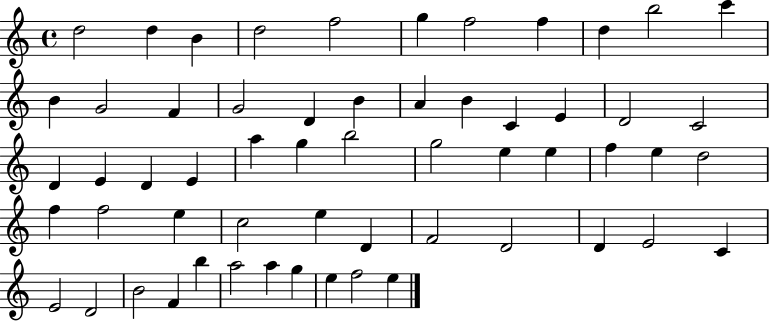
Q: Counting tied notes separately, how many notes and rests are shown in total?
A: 58